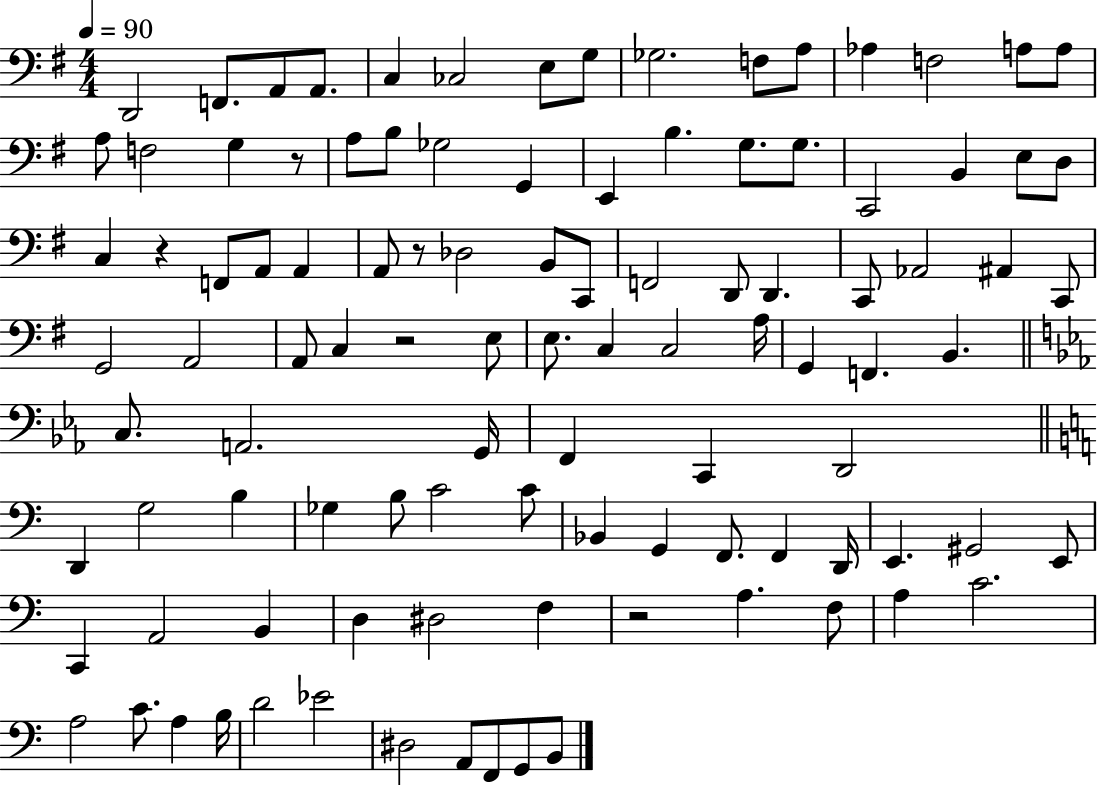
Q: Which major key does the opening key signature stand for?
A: G major